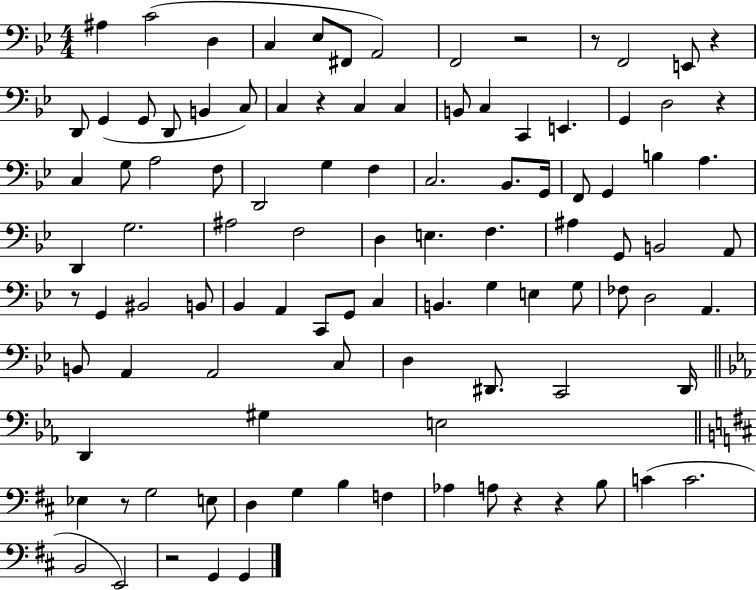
A#3/q C4/h D3/q C3/q Eb3/e F#2/e A2/h F2/h R/h R/e F2/h E2/e R/q D2/e G2/q G2/e D2/e B2/q C3/e C3/q R/q C3/q C3/q B2/e C3/q C2/q E2/q. G2/q D3/h R/q C3/q G3/e A3/h F3/e D2/h G3/q F3/q C3/h. Bb2/e. G2/s F2/e G2/q B3/q A3/q. D2/q G3/h. A#3/h F3/h D3/q E3/q. F3/q. A#3/q G2/e B2/h A2/e R/e G2/q B#2/h B2/e Bb2/q A2/q C2/e G2/e C3/q B2/q. G3/q E3/q G3/e Fb3/e D3/h A2/q. B2/e A2/q A2/h C3/e D3/q D#2/e. C2/h D#2/s D2/q G#3/q E3/h Eb3/q R/e G3/h E3/e D3/q G3/q B3/q F3/q Ab3/q A3/e R/q R/q B3/e C4/q C4/h. B2/h E2/h R/h G2/q G2/q